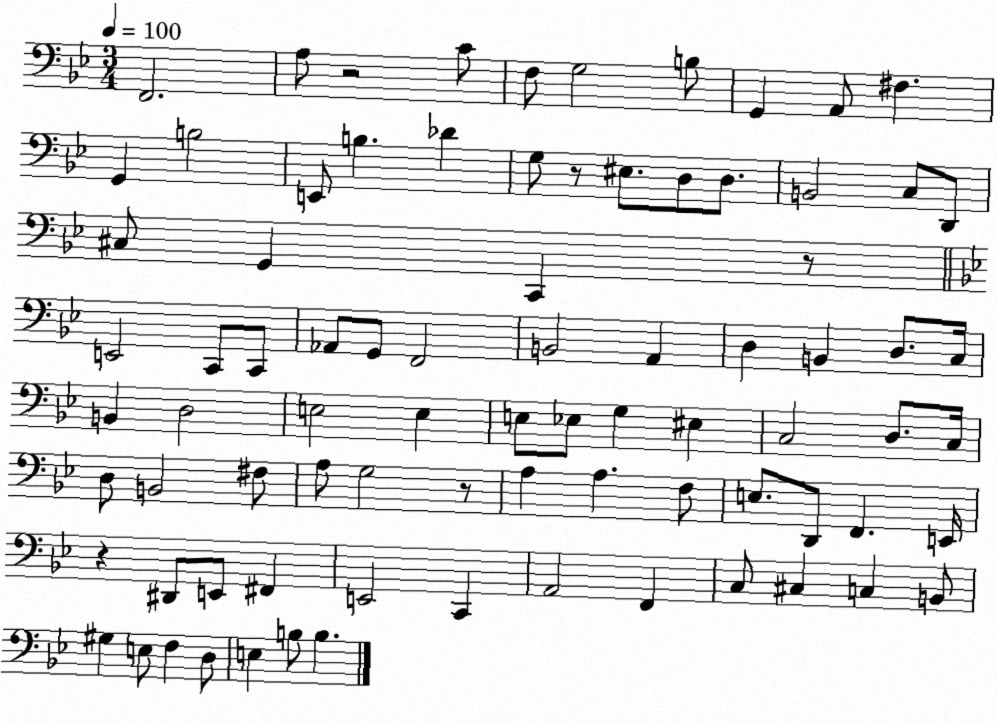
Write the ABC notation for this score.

X:1
T:
M:3/4
L:1/8
Q:1/4=100
K:Bb clef=bass
F,,6 | A, z4 C | F, G,4 =B, | G,,2 A,, ^F,3 |
G,,2 =B,4 | =E,, =B,3 _D2 | G, z ^E,3/2 D, D,3/2 | =B,,4 C, D,, |
^C, G,,2 =C,,2 z ||
K:Gm clef=bass
=E,,4 C,, C,, | _A,, G,, F,,4 | =B,,4 A,,2 | D,2 =B,,2 D,3/2 C,/2 |
=B,,2 D,4 | =E,4 =E,2 | =E, _E, G,2 ^E,2 | C,4 D,3/2 C,/2 |
D, =B,,4 ^F, | A, G,4 z | A,2 A,3 F, | =E,3/2 D,, F,,3 =E,,/2 |
z2 ^D,, =E,, ^F,,2 | =E,,4 C,,2 | A,,4 F,,2 | C, ^C,2 =C,2 =B,, |
^G,2 =E, F,2 D, | =E,2 =B, =B,3 |]